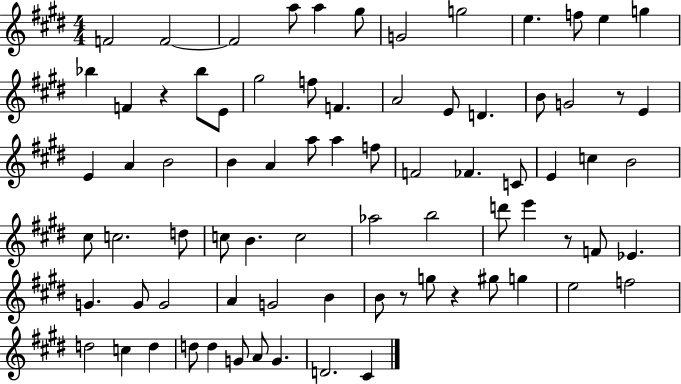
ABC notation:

X:1
T:
M:4/4
L:1/8
K:E
=F4 =F4- | =F4 a a2 g | =G4 =g4 | e3 =f e2 =g2 |
_b2 =F2 z2 _b E | g4 =f =F3 | A4 E =D3 | B =G4 z E2 |
E2 A2 B4 | B2 A2 a a2 =f | =F4 _F3 =C | E2 =c2 B4 |
c =c6 =d | =c B3 =c4 | _a4 b4 | =d' e'2 z =F _E3 |
=G3 =G =G4 | A2 =G4 B2 | B z =g z2 ^g =g2 | e4 =f4 |
=d4 =c2 =d2 | =d =d2 =G A =G3 | =D6 C2 |]